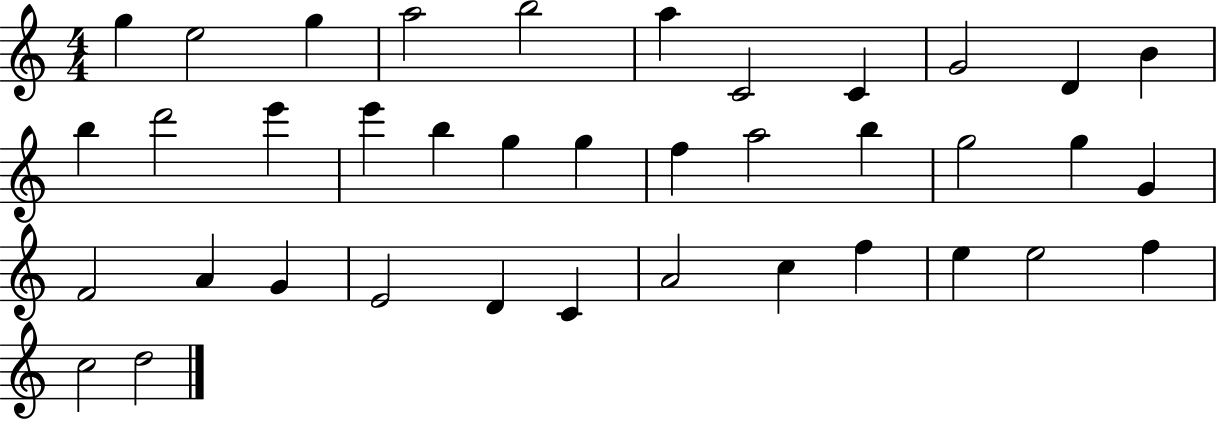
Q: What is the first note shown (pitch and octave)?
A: G5